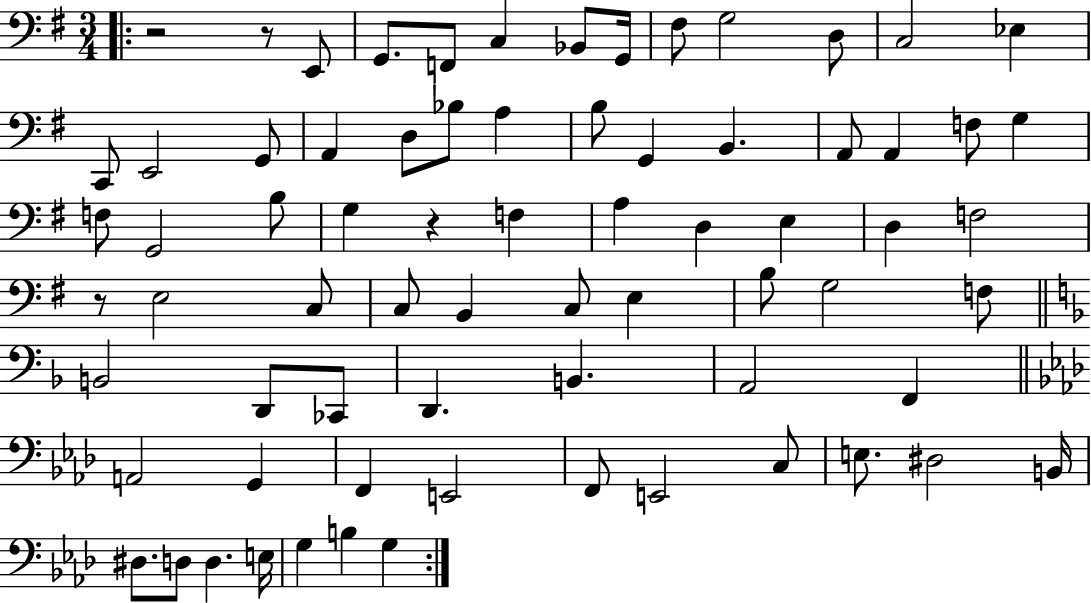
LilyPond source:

{
  \clef bass
  \numericTimeSignature
  \time 3/4
  \key g \major
  \repeat volta 2 { \bar ".|:" r2 r8 e,8 | g,8. f,8 c4 bes,8 g,16 | fis8 g2 d8 | c2 ees4 | \break c,8 e,2 g,8 | a,4 d8 bes8 a4 | b8 g,4 b,4. | a,8 a,4 f8 g4 | \break f8 g,2 b8 | g4 r4 f4 | a4 d4 e4 | d4 f2 | \break r8 e2 c8 | c8 b,4 c8 e4 | b8 g2 f8 | \bar "||" \break \key f \major b,2 d,8 ces,8 | d,4. b,4. | a,2 f,4 | \bar "||" \break \key f \minor a,2 g,4 | f,4 e,2 | f,8 e,2 c8 | e8. dis2 b,16 | \break dis8. d8 d4. e16 | g4 b4 g4 | }
}